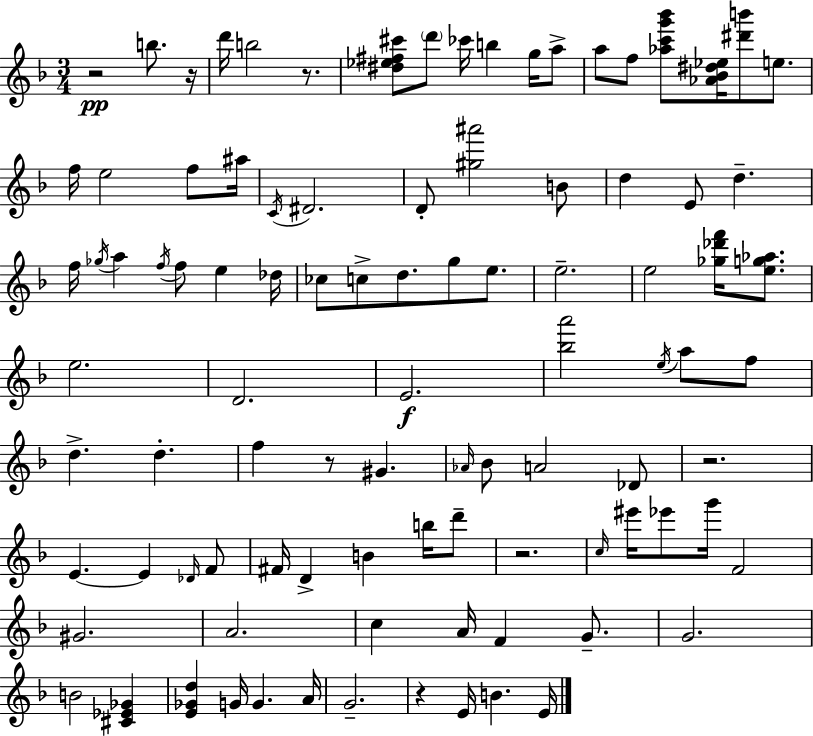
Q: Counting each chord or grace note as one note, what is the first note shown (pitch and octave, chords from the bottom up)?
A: B5